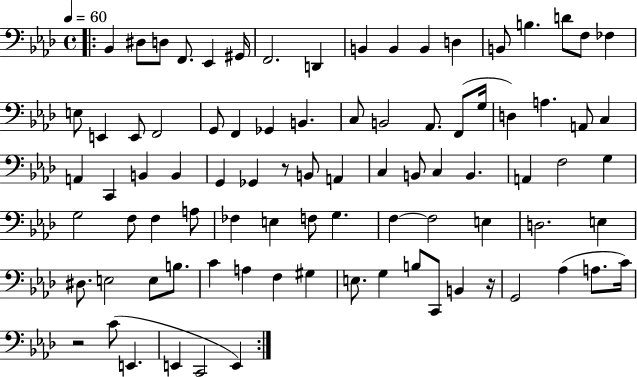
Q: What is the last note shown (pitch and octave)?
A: E2